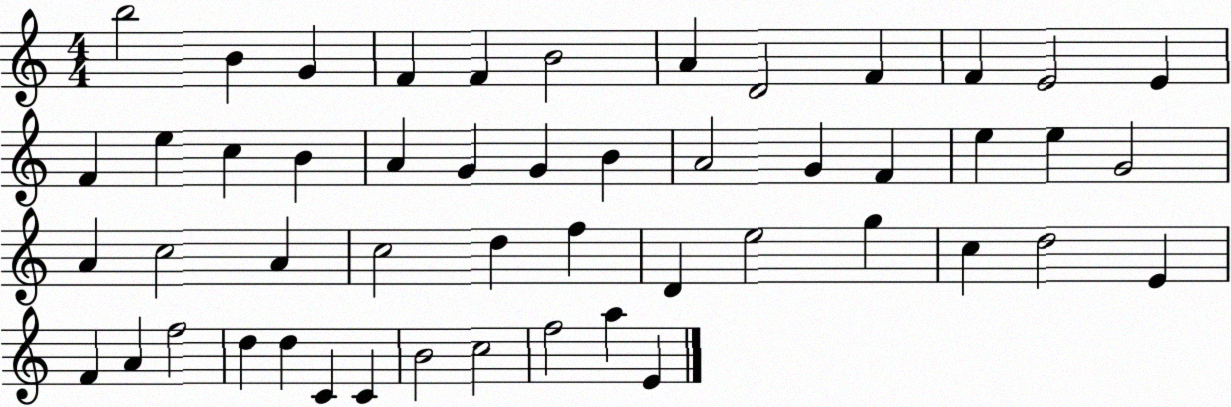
X:1
T:
M:4/4
L:1/8
K:C
b4 B2 G2 | F2 F2 B4 | A2 D4 F2 | F2 E4 E2 |
F2 e2 c2 B2 | A2 G2 G2 B2 | A4 G2 F2 | e2 e2 G4 |
A2 c4 A2 | c4 d2 f2 | D2 e4 g2 | c2 d4 E2 |
F2 A2 f4 | d2 d2 C2 C2 | B4 c4 | f4 a2 E2 |]